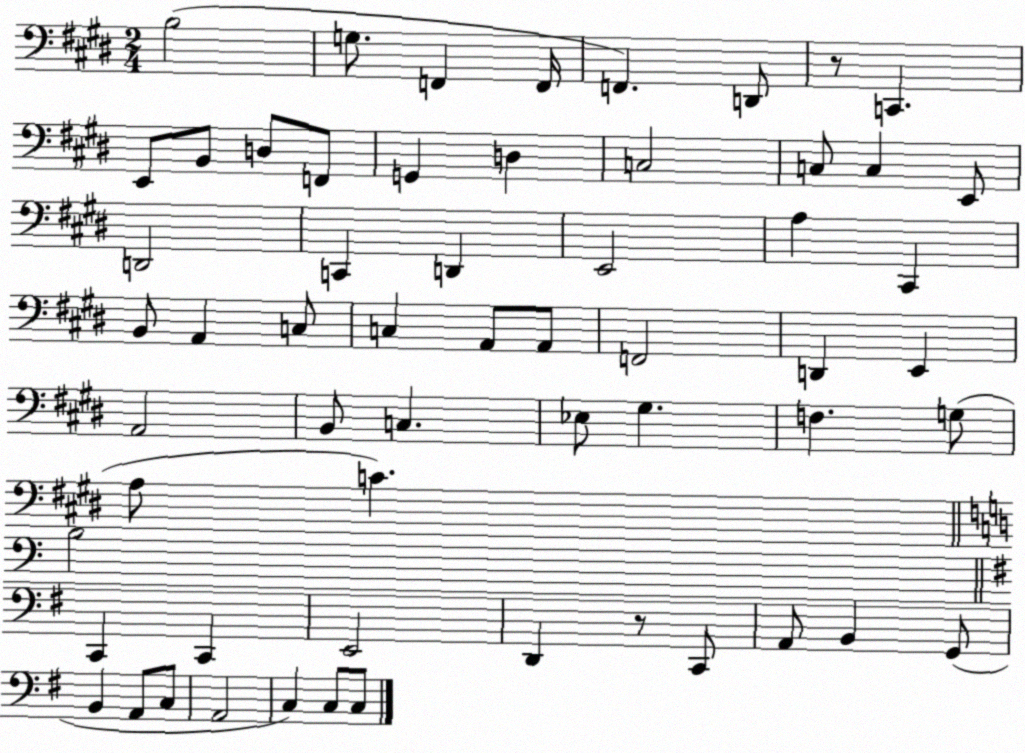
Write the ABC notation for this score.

X:1
T:
M:2/4
L:1/8
K:E clef=bass
(B,4 | =G,3/2 =F,,2 =F,,/2 | =F,,3) =D,, | z =C,,3 |
E,, B,, =D, =F,, | =G,,2 =D,2 | =C,4 | =C, =C,2 E,, |
=D,,4 | =C,,2 =D,,2 | E,,4 | A,2 C,,2 |
B,, A,,2 =C, | =C,2 A,, A,, | =F,,4 | =D,,2 E,,2 |
A,,4 | B,, =C,3 | _E, G,3 | =F,3 (=G, |
A, =C3) ||
K:C clef=bass
B,4 ||
K:G clef=bass
C,,2 C,,2 | E,,4 | D,,2 z C,, | A,, B,,2 (G,, |
B,,2 A,, C, | A,,4 | C,2) C, C, |]